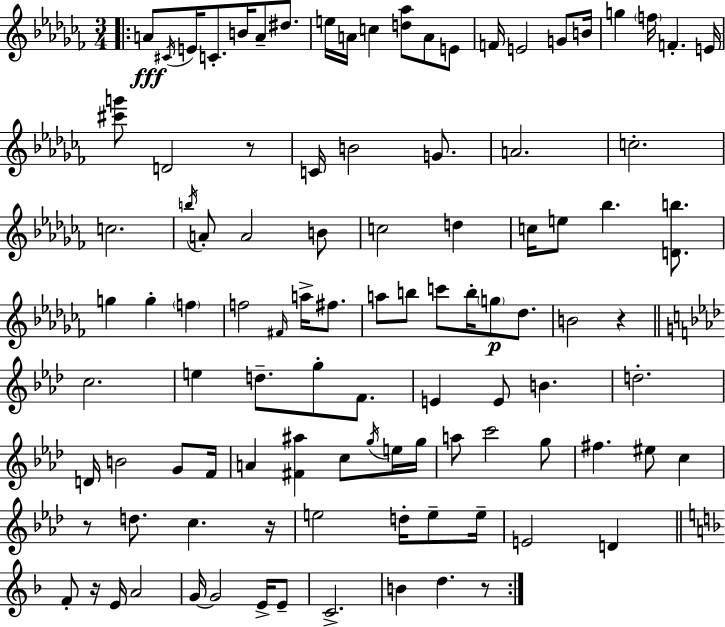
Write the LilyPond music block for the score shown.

{
  \clef treble
  \numericTimeSignature
  \time 3/4
  \key aes \minor
  \repeat volta 2 { \bar ".|:" a'8\fff \acciaccatura { cis'16 } e'16 c'8.-. b'16 a'8-- dis''8. | e''16 a'16 c''4 <d'' aes''>8 a'8 e'8 | f'16 e'2 g'8 b'16 | g''4 \parenthesize f''16 f'4.-. e'16 | \break <cis''' g'''>8 d'2 r8 | c'16 b'2 g'8. | a'2. | c''2.-. | \break c''2. | \acciaccatura { b''16 } a'8-. a'2 b'8 | c''2 d''4 | c''16 e''8 bes''4. <d' b''>8. | \break g''4 g''4-. \parenthesize f''4 | f''2 \grace { fis'16 } a''16-> fis''8. | a''8 b''8 c'''8 b''16-. \parenthesize g''8\p des''8. | b'2 r4 | \break \bar "||" \break \key f \minor c''2. | e''4 d''8.-- g''8-. f'8. | e'4 e'8 b'4. | d''2.-. | \break d'16 b'2 g'8 f'16 | a'4 <fis' ais''>4 c''8 \acciaccatura { g''16 } e''16 g''16 | a''8 c'''2 g''8 | fis''4. eis''8 c''4 | \break r8 d''8. c''4. r16 | e''2 d''16-. e''8-- e''16-- | e'2 d'4 | \bar "||" \break \key d \minor f'8-. r16 e'16 a'2 | g'16~ g'2 e'16-> e'8-- | c'2.-> | b'4 d''4. r8 | \break }
}